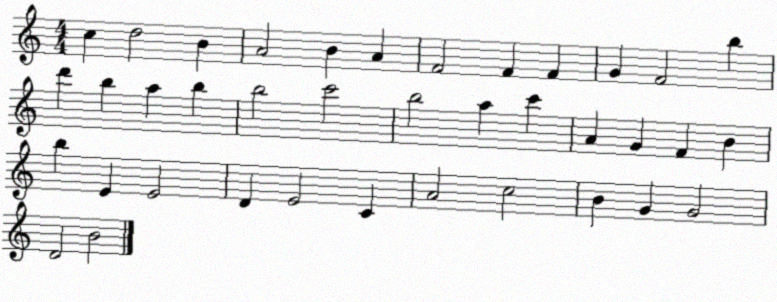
X:1
T:
M:4/4
L:1/8
K:C
c2 d4 B2 | A4 B2 A2 | F4 F2 F2 | G2 F4 b2 |
d'2 b2 a2 b2 | b4 c'4 | b4 a2 c'2 | A2 G2 F2 B2 |
b2 E2 E4 | D2 E4 C2 | A4 c4 | B2 G2 G4 |
D4 B4 |]